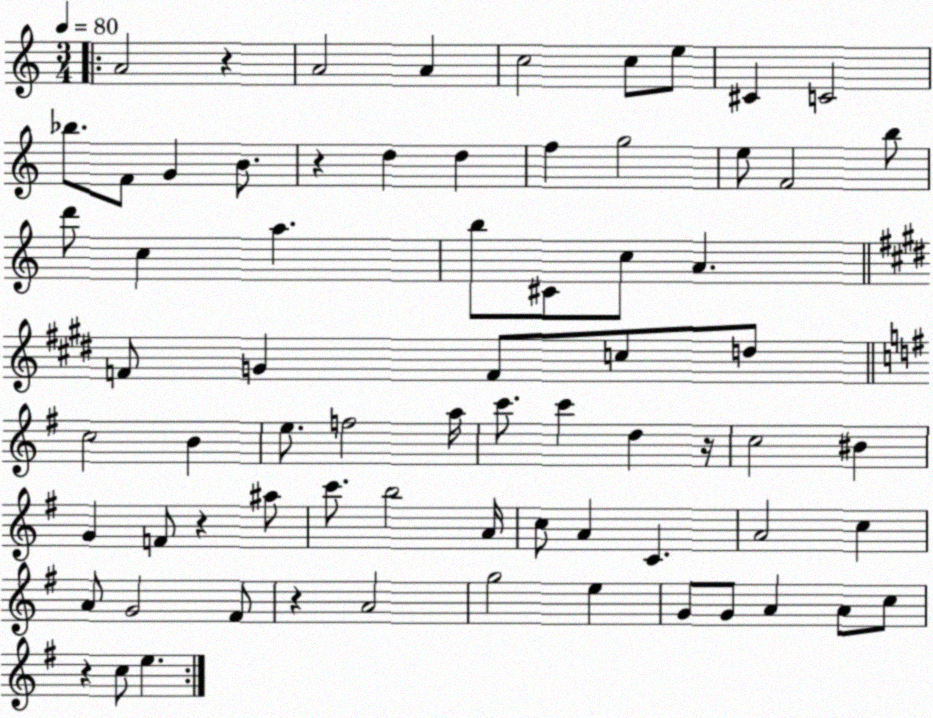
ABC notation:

X:1
T:
M:3/4
L:1/8
Q:1/4=80
K:C
|: A4 z2 | A4 A2 | c4 c e | ^C2 =C4 |
_b3/2 F G2 =B3/2 | z2 d2 d2 | f2 g4 | e F4 b |
d' c2 a3 | b ^C =c A3 ||
K:E
=F =G2 =F =c =d ||
K:G
c4 B2 | e3/2 =f4 a/2 | c'3/2 c'2 d2 z/2 | c4 ^B2 |
G2 =F z2 ^a | c'3/2 b4 A/2 | c A2 C3 | A4 c2 |
A G4 F | z2 A4 | g4 e2 | G G A2 A c |
z2 c e3 :|